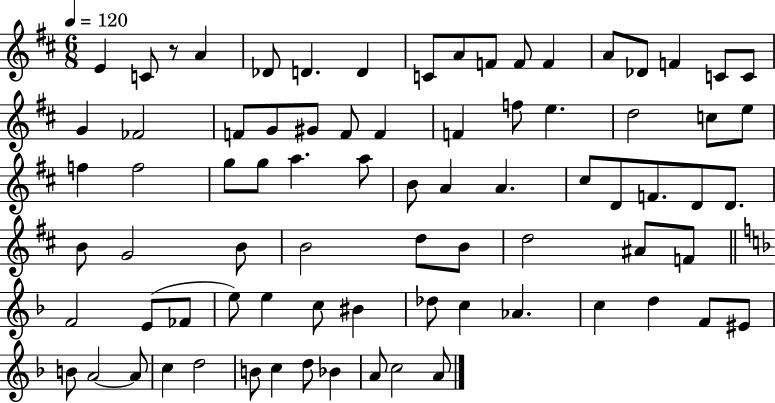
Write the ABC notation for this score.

X:1
T:
M:6/8
L:1/8
Q:1/4=120
K:D
E2 =C z A2 | _D =D3 =D2 | =C A =F =F =F2 | A _D =F2 =C =C |
G2 _F4 | =F G ^G =F =F2 | =F2 =f e3 | d4 =c e |
=f2 =f4 | g g a3 a | B A2 A3 | c D =F3/2 D D3/2 |
B G4 B | B4 d B | d4 ^A =F ||
K:F
F4 (E _F | e) e2 c ^B2 | _d c2 _A3 | c2 d2 F ^E |
=B A4- A | c2 d4 | =B c2 d _B2 | A c4 A |]